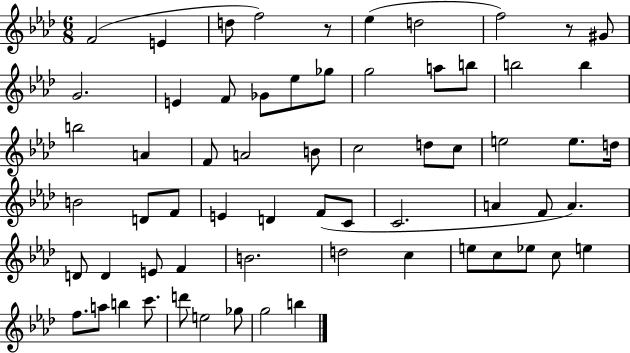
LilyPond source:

{
  \clef treble
  \numericTimeSignature
  \time 6/8
  \key aes \major
  f'2( e'4 | d''8 f''2) r8 | ees''4( d''2 | f''2) r8 gis'8 | \break g'2. | e'4 f'8 ges'8 ees''8 ges''8 | g''2 a''8 b''8 | b''2 b''4 | \break b''2 a'4 | f'8 a'2 b'8 | c''2 d''8 c''8 | e''2 e''8. d''16 | \break b'2 d'8 f'8 | e'4 d'4 f'8( c'8 | c'2. | a'4 f'8 a'4.) | \break d'8 d'4 e'8 f'4 | b'2. | d''2 c''4 | e''8 c''8 ees''8 c''8 e''4 | \break f''8. a''8 b''4 c'''8. | d'''8 e''2 ges''8 | g''2 b''4 | \bar "|."
}